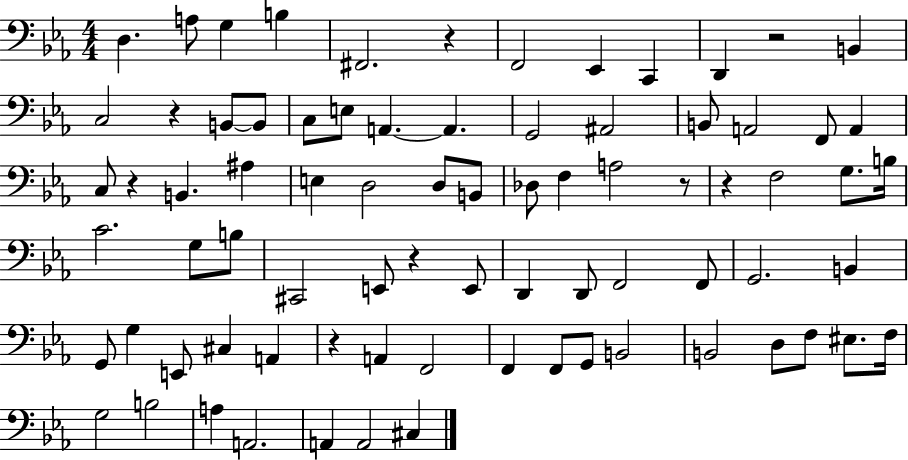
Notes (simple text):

D3/q. A3/e G3/q B3/q F#2/h. R/q F2/h Eb2/q C2/q D2/q R/h B2/q C3/h R/q B2/e B2/e C3/e E3/e A2/q. A2/q. G2/h A#2/h B2/e A2/h F2/e A2/q C3/e R/q B2/q. A#3/q E3/q D3/h D3/e B2/e Db3/e F3/q A3/h R/e R/q F3/h G3/e. B3/s C4/h. G3/e B3/e C#2/h E2/e R/q E2/e D2/q D2/e F2/h F2/e G2/h. B2/q G2/e G3/q E2/e C#3/q A2/q R/q A2/q F2/h F2/q F2/e G2/e B2/h B2/h D3/e F3/e E#3/e. F3/s G3/h B3/h A3/q A2/h. A2/q A2/h C#3/q